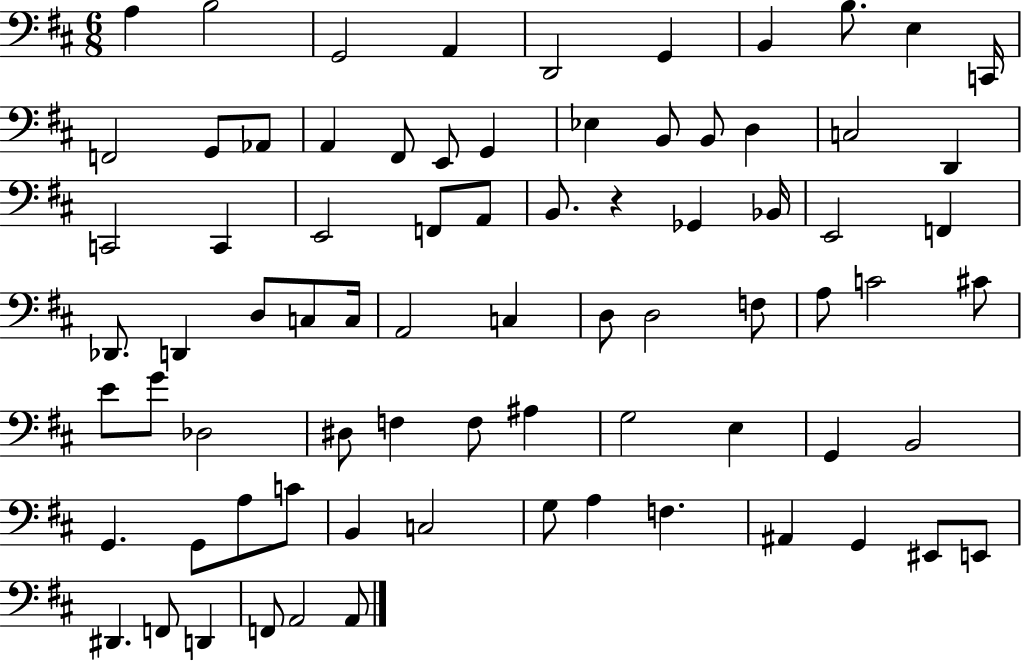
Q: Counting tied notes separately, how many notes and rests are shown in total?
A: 77